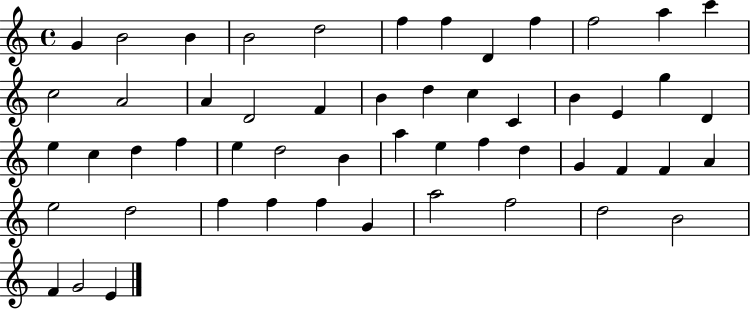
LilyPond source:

{
  \clef treble
  \time 4/4
  \defaultTimeSignature
  \key c \major
  g'4 b'2 b'4 | b'2 d''2 | f''4 f''4 d'4 f''4 | f''2 a''4 c'''4 | \break c''2 a'2 | a'4 d'2 f'4 | b'4 d''4 c''4 c'4 | b'4 e'4 g''4 d'4 | \break e''4 c''4 d''4 f''4 | e''4 d''2 b'4 | a''4 e''4 f''4 d''4 | g'4 f'4 f'4 a'4 | \break e''2 d''2 | f''4 f''4 f''4 g'4 | a''2 f''2 | d''2 b'2 | \break f'4 g'2 e'4 | \bar "|."
}